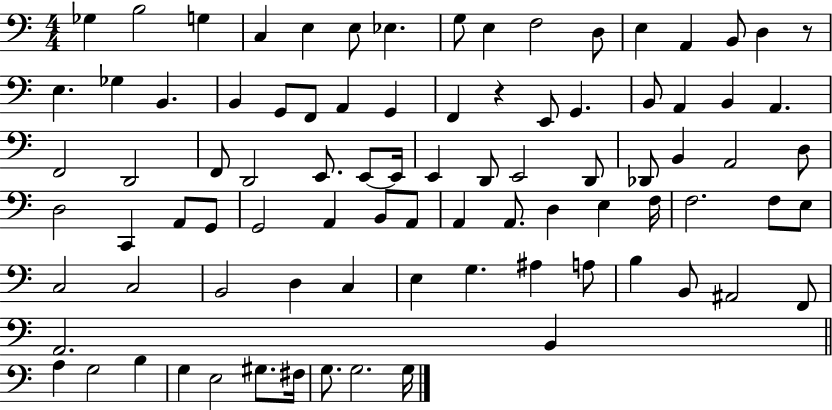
{
  \clef bass
  \numericTimeSignature
  \time 4/4
  \key c \major
  ges4 b2 g4 | c4 e4 e8 ees4. | g8 e4 f2 d8 | e4 a,4 b,8 d4 r8 | \break e4. ges4 b,4. | b,4 g,8 f,8 a,4 g,4 | f,4 r4 e,8 g,4. | b,8 a,4 b,4 a,4. | \break f,2 d,2 | f,8 d,2 e,8. e,8~ e,16 | e,4 d,8 e,2 d,8 | des,8 b,4 a,2 d8 | \break d2 c,4 a,8 g,8 | g,2 a,4 b,8 a,8 | a,4 a,8. d4 e4 f16 | f2. f8 e8 | \break c2 c2 | b,2 d4 c4 | e4 g4. ais4 a8 | b4 b,8 ais,2 f,8 | \break a,2. b,4 | \bar "||" \break \key c \major a4 g2 b4 | g4 e2 gis8. fis16 | g8. g2. g16 | \bar "|."
}